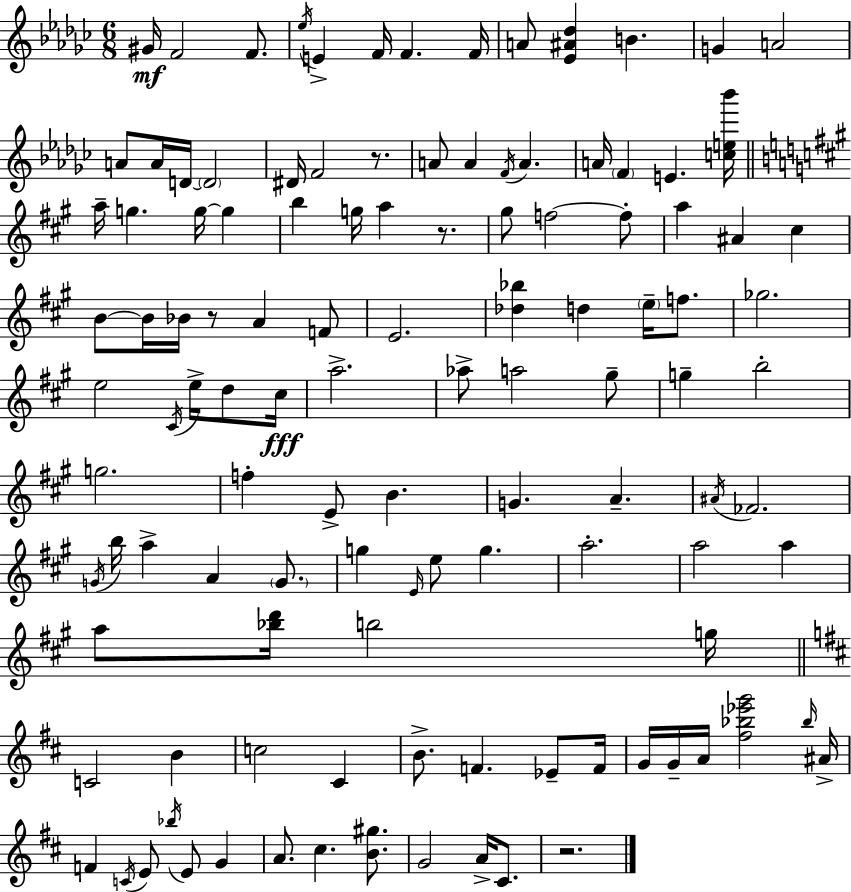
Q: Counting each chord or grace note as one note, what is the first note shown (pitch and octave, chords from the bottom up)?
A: G#4